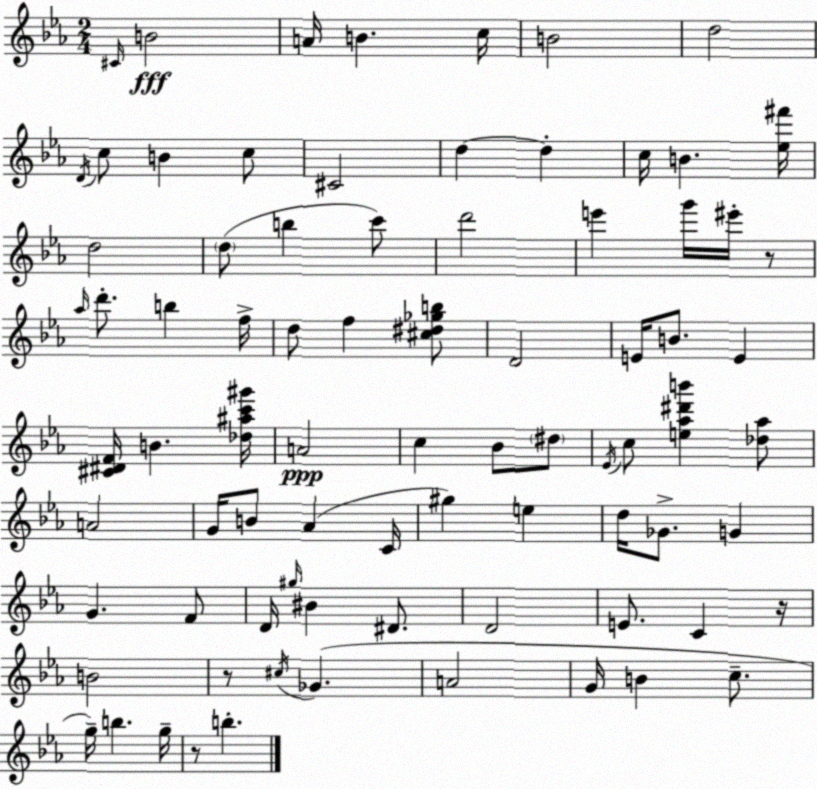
X:1
T:
M:2/4
L:1/8
K:Cm
{^C/2} !fff!=B4 | =A/2 =B3 c/2 | =B4 | d4 |
{/D/2} c =B2 c | ^C4 | d2- .d2 | c/2 =B3 [e^f']/2 |
d4 | (d =b2 c') | d'4 | =e'2 g'/2 .^e'/2 z |
{a/2} .d'3/2 =b2 !accent!f/2 | d f2 [^c^d_g=b] | D4 | =E/2 =B3/2 =E2 |
[^C^DF]/2 =B3 [_d^a=c'^g']/2 | !ppp!=A4 | c2 B ^d | {/E/2} c [=ea^d'=b']2 [_da] |
=A4 | G/2 =B (A2 C/2 | ^g2) =e2 | d/2 !accent!_G3/2 =G2 |
G3 F | D/2 {^g/2} ^B2 ^D3/2 | D4 | =E3/2 C2 z/2 |
=B4 | z {/^c/2} (_G3 | =A4 | G/2 =B2 !tenuto!c3/2 |
!tenuto!g/2) =b3 !tenuto!g/2 | z .=b3 |]